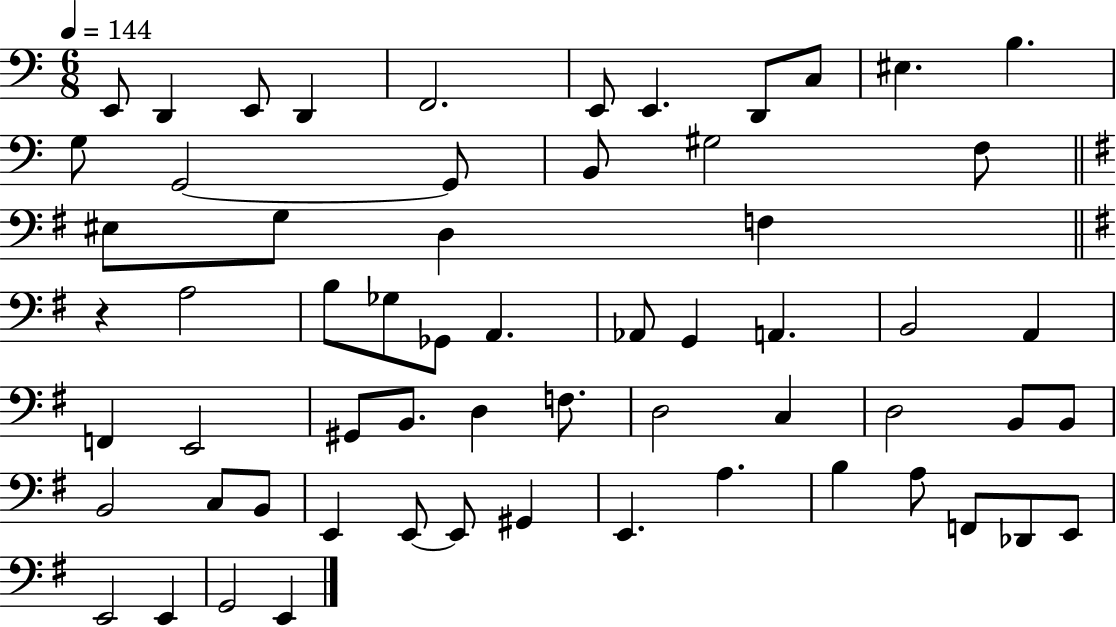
{
  \clef bass
  \numericTimeSignature
  \time 6/8
  \key c \major
  \tempo 4 = 144
  e,8 d,4 e,8 d,4 | f,2. | e,8 e,4. d,8 c8 | eis4. b4. | \break g8 g,2~ g,8 | b,8 gis2 f8 | \bar "||" \break \key e \minor eis8 g8 d4 f4 | \bar "||" \break \key g \major r4 a2 | b8 ges8 ges,8 a,4. | aes,8 g,4 a,4. | b,2 a,4 | \break f,4 e,2 | gis,8 b,8. d4 f8. | d2 c4 | d2 b,8 b,8 | \break b,2 c8 b,8 | e,4 e,8~ e,8 gis,4 | e,4. a4. | b4 a8 f,8 des,8 e,8 | \break e,2 e,4 | g,2 e,4 | \bar "|."
}